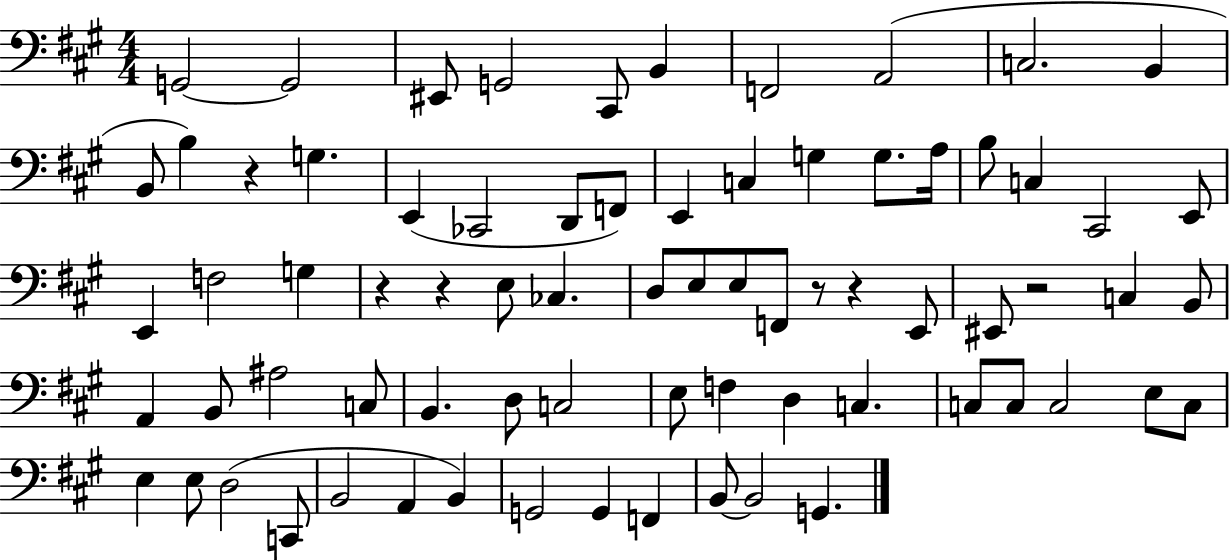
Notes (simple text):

G2/h G2/h E#2/e G2/h C#2/e B2/q F2/h A2/h C3/h. B2/q B2/e B3/q R/q G3/q. E2/q Cb2/h D2/e F2/e E2/q C3/q G3/q G3/e. A3/s B3/e C3/q C#2/h E2/e E2/q F3/h G3/q R/q R/q E3/e Cb3/q. D3/e E3/e E3/e F2/e R/e R/q E2/e E#2/e R/h C3/q B2/e A2/q B2/e A#3/h C3/e B2/q. D3/e C3/h E3/e F3/q D3/q C3/q. C3/e C3/e C3/h E3/e C3/e E3/q E3/e D3/h C2/e B2/h A2/q B2/q G2/h G2/q F2/q B2/e B2/h G2/q.